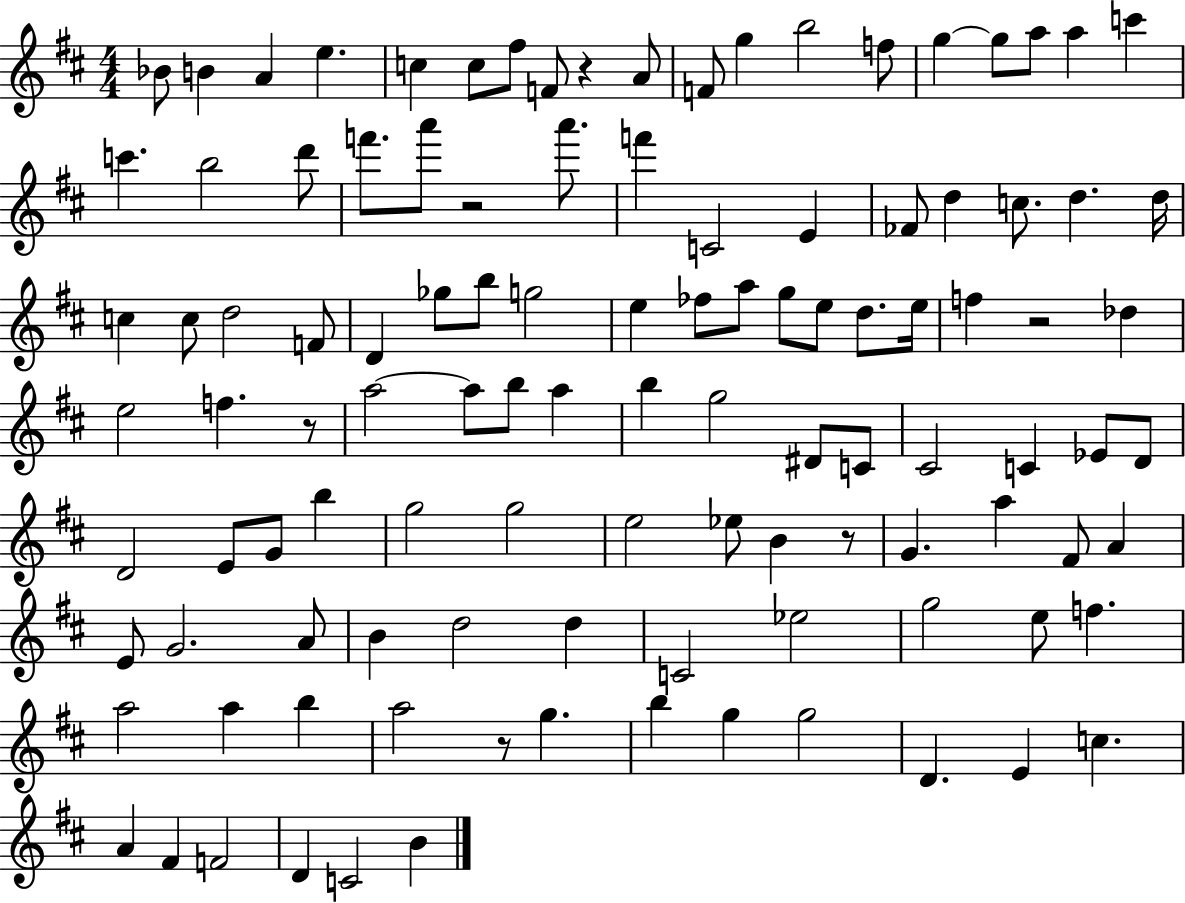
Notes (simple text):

Bb4/e B4/q A4/q E5/q. C5/q C5/e F#5/e F4/e R/q A4/e F4/e G5/q B5/h F5/e G5/q G5/e A5/e A5/q C6/q C6/q. B5/h D6/e F6/e. A6/e R/h A6/e. F6/q C4/h E4/q Fb4/e D5/q C5/e. D5/q. D5/s C5/q C5/e D5/h F4/e D4/q Gb5/e B5/e G5/h E5/q Fb5/e A5/e G5/e E5/e D5/e. E5/s F5/q R/h Db5/q E5/h F5/q. R/e A5/h A5/e B5/e A5/q B5/q G5/h D#4/e C4/e C#4/h C4/q Eb4/e D4/e D4/h E4/e G4/e B5/q G5/h G5/h E5/h Eb5/e B4/q R/e G4/q. A5/q F#4/e A4/q E4/e G4/h. A4/e B4/q D5/h D5/q C4/h Eb5/h G5/h E5/e F5/q. A5/h A5/q B5/q A5/h R/e G5/q. B5/q G5/q G5/h D4/q. E4/q C5/q. A4/q F#4/q F4/h D4/q C4/h B4/q